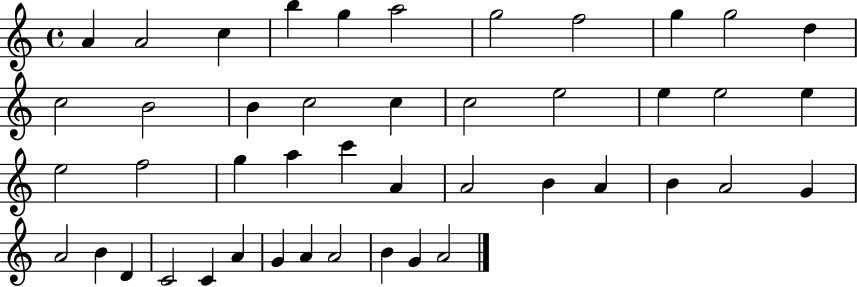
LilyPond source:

{
  \clef treble
  \time 4/4
  \defaultTimeSignature
  \key c \major
  a'4 a'2 c''4 | b''4 g''4 a''2 | g''2 f''2 | g''4 g''2 d''4 | \break c''2 b'2 | b'4 c''2 c''4 | c''2 e''2 | e''4 e''2 e''4 | \break e''2 f''2 | g''4 a''4 c'''4 a'4 | a'2 b'4 a'4 | b'4 a'2 g'4 | \break a'2 b'4 d'4 | c'2 c'4 a'4 | g'4 a'4 a'2 | b'4 g'4 a'2 | \break \bar "|."
}